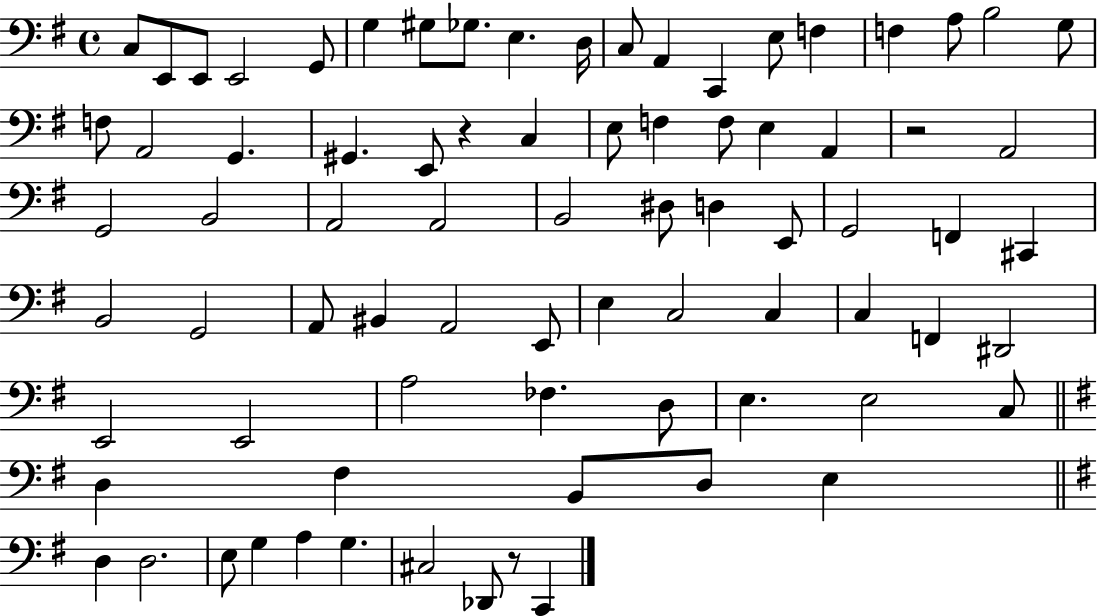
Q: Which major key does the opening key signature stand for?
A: G major